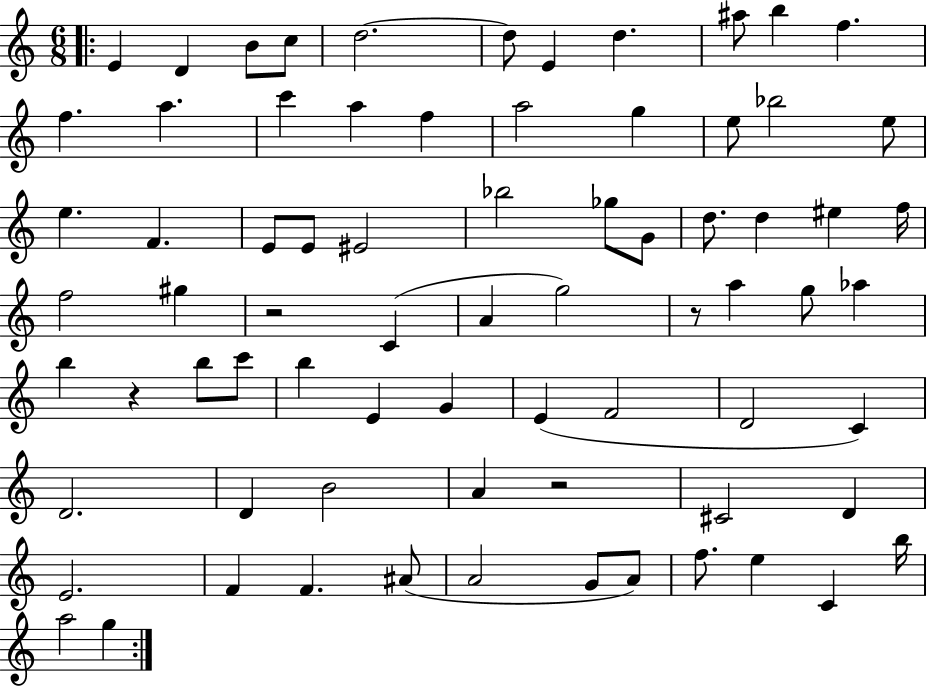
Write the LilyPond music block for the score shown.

{
  \clef treble
  \numericTimeSignature
  \time 6/8
  \key c \major
  \repeat volta 2 { \bar ".|:" e'4 d'4 b'8 c''8 | d''2.~ | d''8 e'4 d''4. | ais''8 b''4 f''4. | \break f''4. a''4. | c'''4 a''4 f''4 | a''2 g''4 | e''8 bes''2 e''8 | \break e''4. f'4. | e'8 e'8 eis'2 | bes''2 ges''8 g'8 | d''8. d''4 eis''4 f''16 | \break f''2 gis''4 | r2 c'4( | a'4 g''2) | r8 a''4 g''8 aes''4 | \break b''4 r4 b''8 c'''8 | b''4 e'4 g'4 | e'4( f'2 | d'2 c'4) | \break d'2. | d'4 b'2 | a'4 r2 | cis'2 d'4 | \break e'2. | f'4 f'4. ais'8( | a'2 g'8 a'8) | f''8. e''4 c'4 b''16 | \break a''2 g''4 | }
}